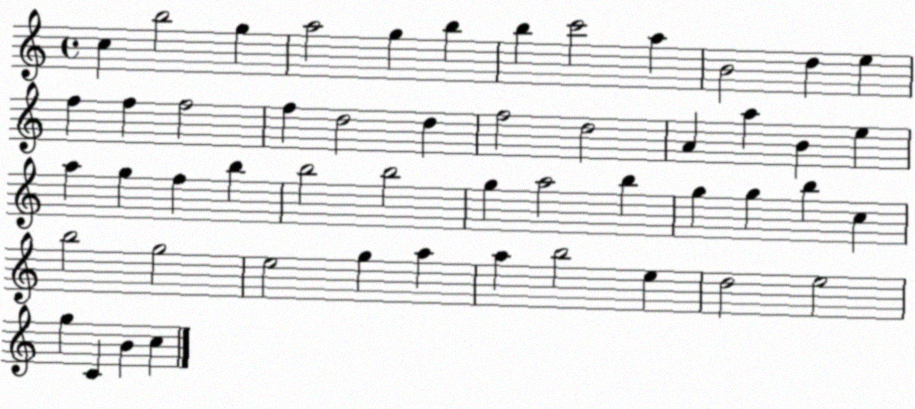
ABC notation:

X:1
T:
M:C
L:1/8
K:C
c2 b4 g2 | a4 g2 b2 | b2 c'4 a2 | B4 d2 e2 |
f2 f2 f4 | f2 d4 d2 | f4 d4 | A2 a2 B2 e2 |
a2 g2 f2 b2 | b4 b4 | g2 a4 b2 | g2 g2 b2 c2 |
b4 g4 | e4 g2 a2 | a2 b4 e2 | d4 e4 |
g2 C2 B2 c2 |]